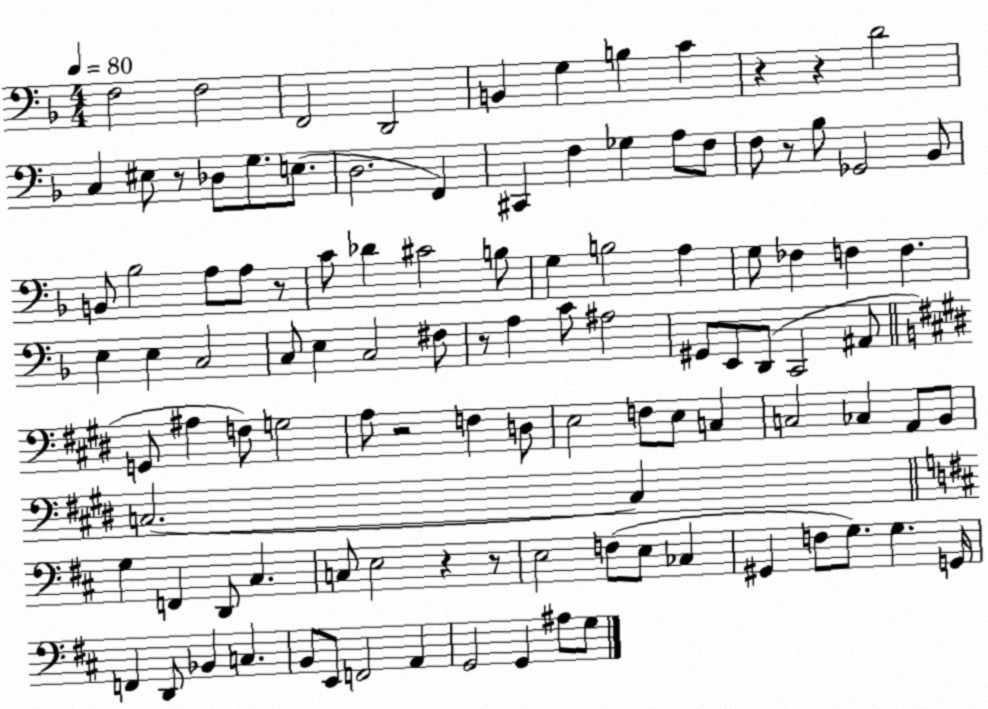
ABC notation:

X:1
T:
M:4/4
L:1/8
Q:1/4=80
K:F clef=bass
F,4 F,4 | F,,4 D,,4 | =B,,2 G,2 =B,2 C2 | z2 z2 D4 |
C,2 ^E, z _D, G,3/2 (=E,3/2 | D,6 F,,2) | ^C,,2 F,2 _G,2 A, F, | F, z B, _G,,4 B,, |
=B,, _B,4 A, A, z | C _D2 ^C4 =B, | G,2 =B,4 A,2 | G, _F,2 =F,2 =F,3 |
E,2 E,2 C,4 | C, E,2 C,4 ^F, | z A,2 C ^A,4 | ^G,, E,, (D,, C,,4 ^A,, ||
K:E clef=bass
=G,, ^A,2 =F,) =G,4 | A, z4 =F,2 =D, | E,4 =F, E, =C,2 | =C,4 _C,2 A,, B,, |
=C,6- =C,2 ||
K:D clef=bass
G,2 =F,,2 D,, C,3 | =C, E,4 z2 z | E,4 (=F, E, _C,2 | ^G,,2 =F, =G,3/2) =G,3 =G,,/2 |
=F,,2 D,, _B,,2 =C,3 | B,, E,, =F,,4 A,,2 | G,,4 G,,2 ^A, G, |]